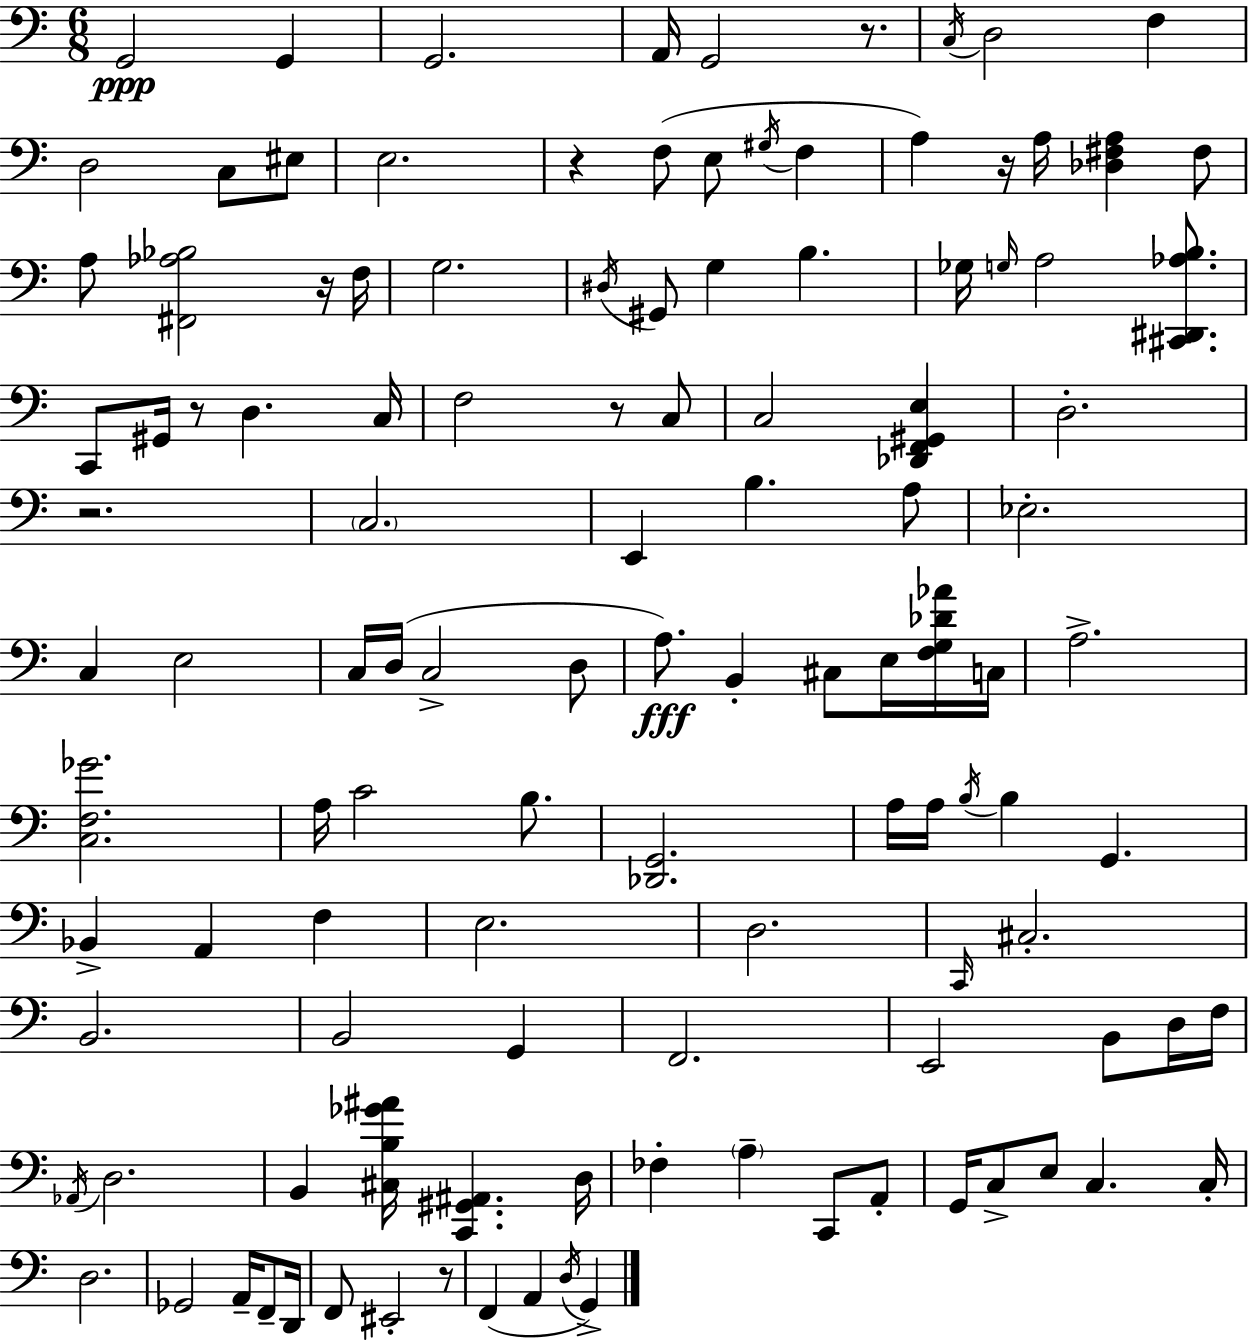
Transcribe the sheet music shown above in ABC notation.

X:1
T:
M:6/8
L:1/8
K:Am clef=bass
!ppp!G,,4 G,,2 | G,,6 | A,,/2 G,,4 z3/2 | {/C,/2} D,4 F,2 |
D,4 C, ^E, | E,6 | z2 (F, E, {/^G,/2} F,2 | A,2) z/2 A,/2 [_D,^F,A,]2 ^F, |
A, [^F,,_A,_B,]4 z/2 =F,/2 | G,6 | {/^D,/2} ^G,, =G,2 B,3 | _G,/2 {=G,/2} A,4 [^C,,^D,,_A,B,]3/2 |
C,, ^G,,/2 z D,3 C,/2 | F,4 z C, | C,4 [_D,,F,,^G,,E,]2 | .D,6 |
z6 | C,6 | E,,2 B,3 A, | ._E,6 |
C,2 E,4 | C,/2 (D,/2 !accent!C,4 D, | !fff!A,3/2) .B,,2 ^C, E,/2 [F,G,_D_A]/2 =C,/2 | !accent!A,6 |
[C,F,_G]6 | A,/2 C4 B,3/2 | [_D,,G,,]6 | A,/2 A,/2 {/B,/2} B,2 G,,3 |
!accent!_B,,2 A,,2 F,2 | E,6 | D,6 | {C,,/2} .^C,6 |
B,,6 | B,,4 G,,2 | F,,6 | E,,4 B,, D,/2 F,/2 |
{/_A,,/2} D,6 | B,,2 [^C,B,_G^A]/2 [=C,,^G,,^A,,]3 D,/2 | ._F,2 !tenuto!A,2 C,, .A,, | G,,/2 !accent!C, E, C,3 .C,/2 |
D,6 | _G,,4 !tenuto!A,,/2 !tenuto!F,, D,,/2 | F,, .^E,,4 z | (F,,2 A,,2 {/D,/2} !accent!G,,2) |]